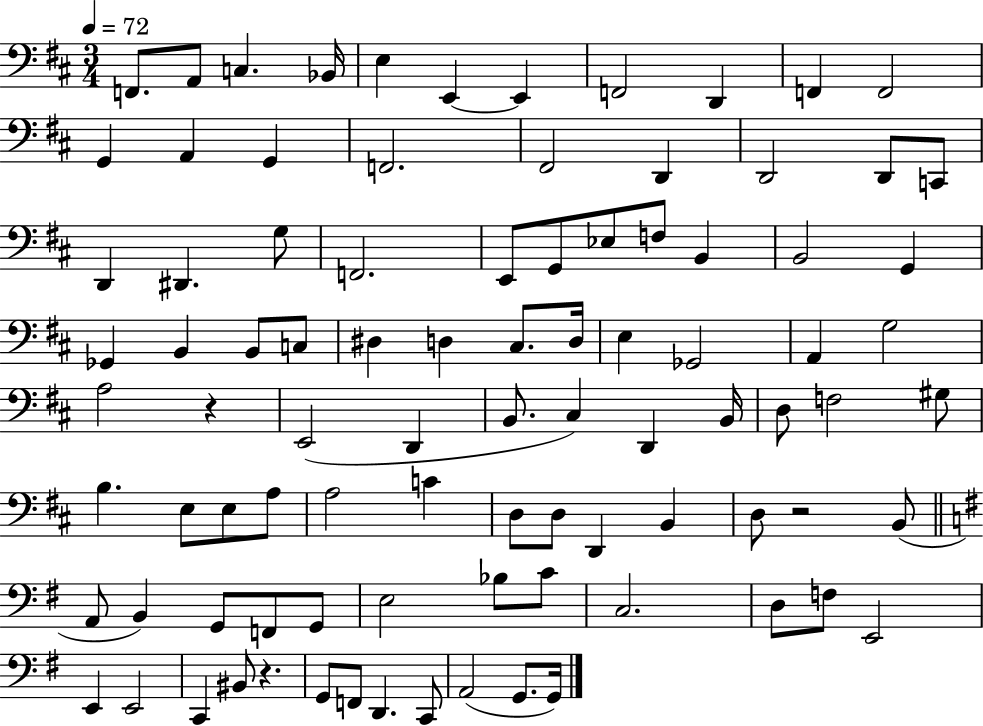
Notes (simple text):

F2/e. A2/e C3/q. Bb2/s E3/q E2/q E2/q F2/h D2/q F2/q F2/h G2/q A2/q G2/q F2/h. F#2/h D2/q D2/h D2/e C2/e D2/q D#2/q. G3/e F2/h. E2/e G2/e Eb3/e F3/e B2/q B2/h G2/q Gb2/q B2/q B2/e C3/e D#3/q D3/q C#3/e. D3/s E3/q Gb2/h A2/q G3/h A3/h R/q E2/h D2/q B2/e. C#3/q D2/q B2/s D3/e F3/h G#3/e B3/q. E3/e E3/e A3/e A3/h C4/q D3/e D3/e D2/q B2/q D3/e R/h B2/e A2/e B2/q G2/e F2/e G2/e E3/h Bb3/e C4/e C3/h. D3/e F3/e E2/h E2/q E2/h C2/q B#2/e R/q. G2/e F2/e D2/q. C2/e A2/h G2/e. G2/s